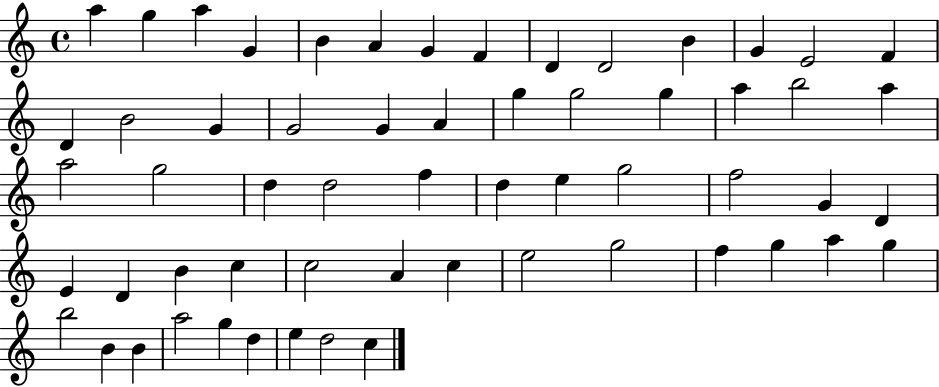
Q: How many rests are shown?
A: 0